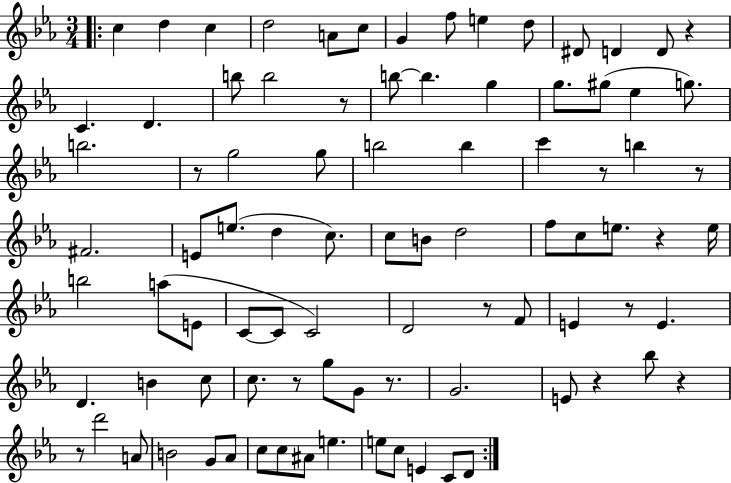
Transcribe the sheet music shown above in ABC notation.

X:1
T:
M:3/4
L:1/8
K:Eb
|: c2 d2 c2 | d4 =A c | G2 f =e2 d | ^D =D2 =D z2 |
C3 D3 | =b =b4 z | =b- =b3 g2 | g3/2 (^g e2 =g3/2) |
=b6 | z g4 g | =b4 =b2 | c'2 z =b2 z |
^F6 | =E (=e3/2 d2 c3/2) | c =B d4 | f c =e3/2 z2 =e/2 |
=b4 (=a =E | C- C C4) | D4 z F | =E2 z =E3 |
D3 =B2 c | c3/2 z g G z3/2 | G6 | =E z2 b z2 |
z d'4 =A | =B4 G A | c c ^A =e3 | =e c =E2 C D :|